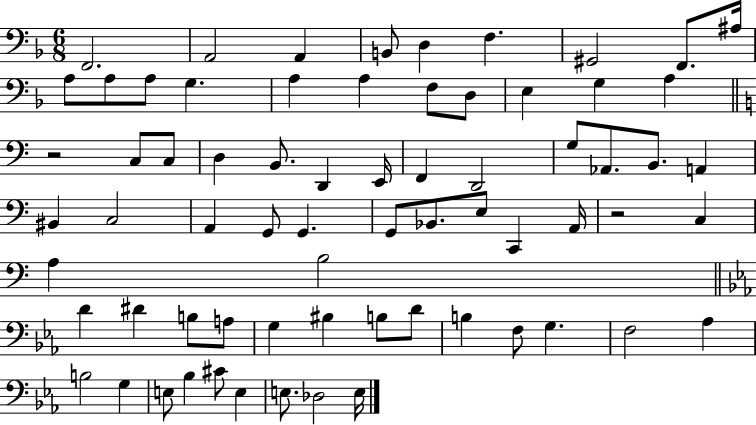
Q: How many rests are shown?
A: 2